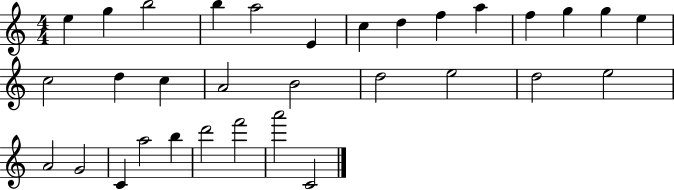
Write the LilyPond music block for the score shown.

{
  \clef treble
  \numericTimeSignature
  \time 4/4
  \key c \major
  e''4 g''4 b''2 | b''4 a''2 e'4 | c''4 d''4 f''4 a''4 | f''4 g''4 g''4 e''4 | \break c''2 d''4 c''4 | a'2 b'2 | d''2 e''2 | d''2 e''2 | \break a'2 g'2 | c'4 a''2 b''4 | d'''2 f'''2 | a'''2 c'2 | \break \bar "|."
}